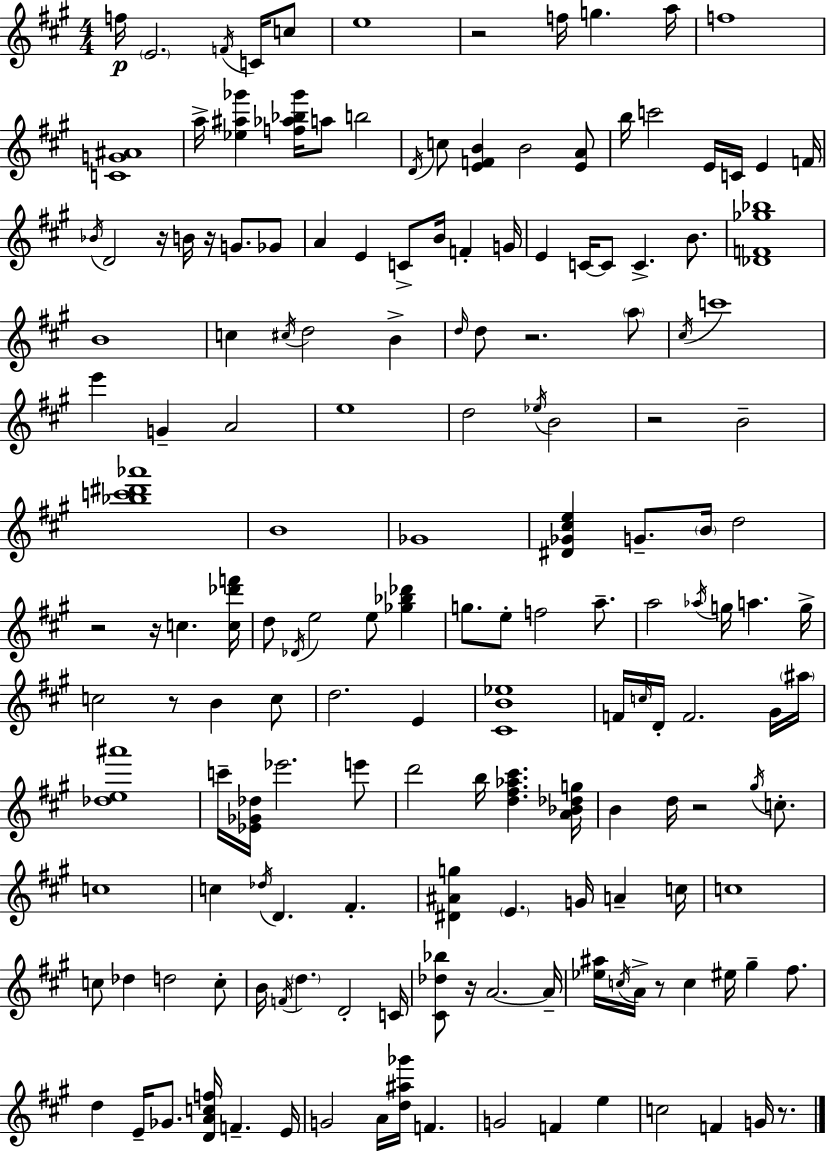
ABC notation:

X:1
T:
M:4/4
L:1/8
K:A
!p!=f/2 E6 {/=F/2} =C/2 =c | e8 | z4 =f/2 =g3 a/2 | =f8 |
[=C=G^A]8 | !accent!a/2 [_e^a_g']2 [=f_a_b_g']/2 =a =b4 | {/D/2} =c [E=FB]2 B4 [EA] | b/2 =c'4 E/2 =C/2 E2 =F/2 |
{/_B/2} D4 z/2 =B/2 z/2 =G3/2 _G | A2 E2 !accent!=C B/2 .=F2 =G/2 | E2 =C/2- =C !accent!=C3 B3/2 | [_D=F_g_b]8 |
B8 | =c2 {/^c/2} d4 !accent!B2 | {d/2} d z6 a | {/c/2} =c'8 |
e'2 !tenuto!=G2 A4 | e8 | d4 {/_e/2} B4 | z4 !tenuto!B4 |
[_b=c'^d'_a']8 | B8 | _G8 | [^D_Gce]2 !tenuto!=G3/2 B/2 =d4 |
z4 z/2 =c3 [=c_d'=f']/2 | d {/_D/2} e4 e [_g_b_d']2 | =g3/2 .e =f4 !tenuto!a3/2 | a4 {/_a/2} =g/2 =a3 !accent!=g/2 |
=c4 z B2 =c | d6 E2 | [CB_e]8 | =F/2 {=c/2} .D/2 =F6 G/2 ^a/2 |
[_de^a']8 | !tenuto!=c'/2 [_E_G_d]/2 _e'6 =e' | d'4 b/2 [df_ac']3 [=A_B_d=g]/2 | B2 d/2 z4 {/g/2} .=c3/2 |
=c8 | =c2 {/_d/2} =D3 .F3 | [^D^A=g]2 E3 =G/2 !tenuto!=A2 =c/2 | =c8 |
=c _d2 =d4 .=c | B/2 {/=F/2} d3 .D4 =C/2 | [C_d_b] z/2 A6- !tenuto!A/2 | [_e^a]/2 {/=c/2} !accent!=A/2 z =c2 ^e/2 !tenuto!g2 f3/2 |
d2 !tenuto!E/2 _G3/2 [DA=c=f]/2 !tenuto!=F3 E/2 | =G4 A/2 [d^a_g']/2 =F3 | =G4 =F2 e2 | =c4 =F2 =G/2 z3/2 |]